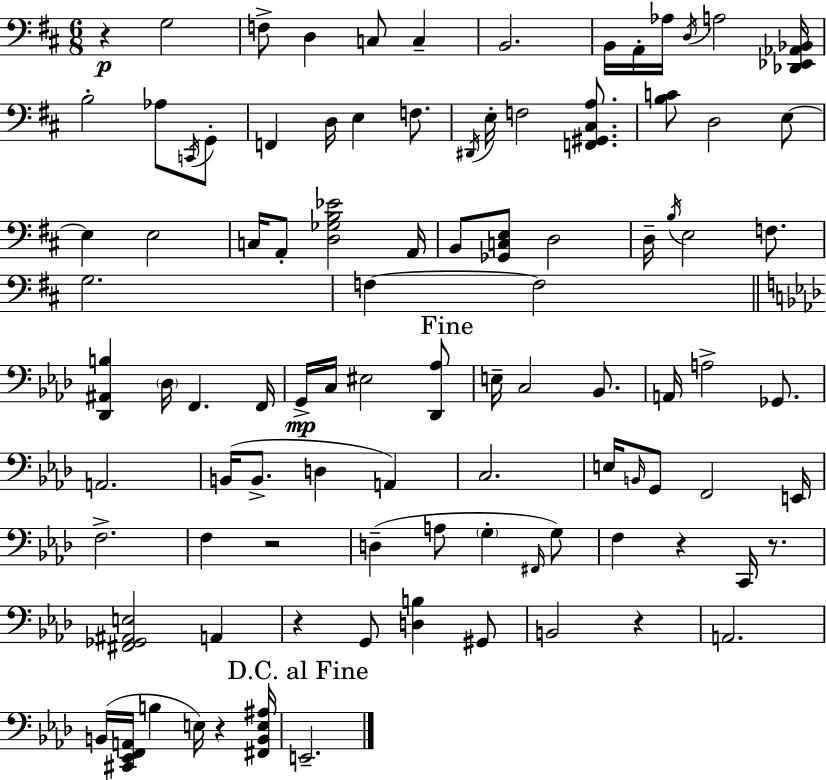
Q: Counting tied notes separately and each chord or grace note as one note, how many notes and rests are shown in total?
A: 97